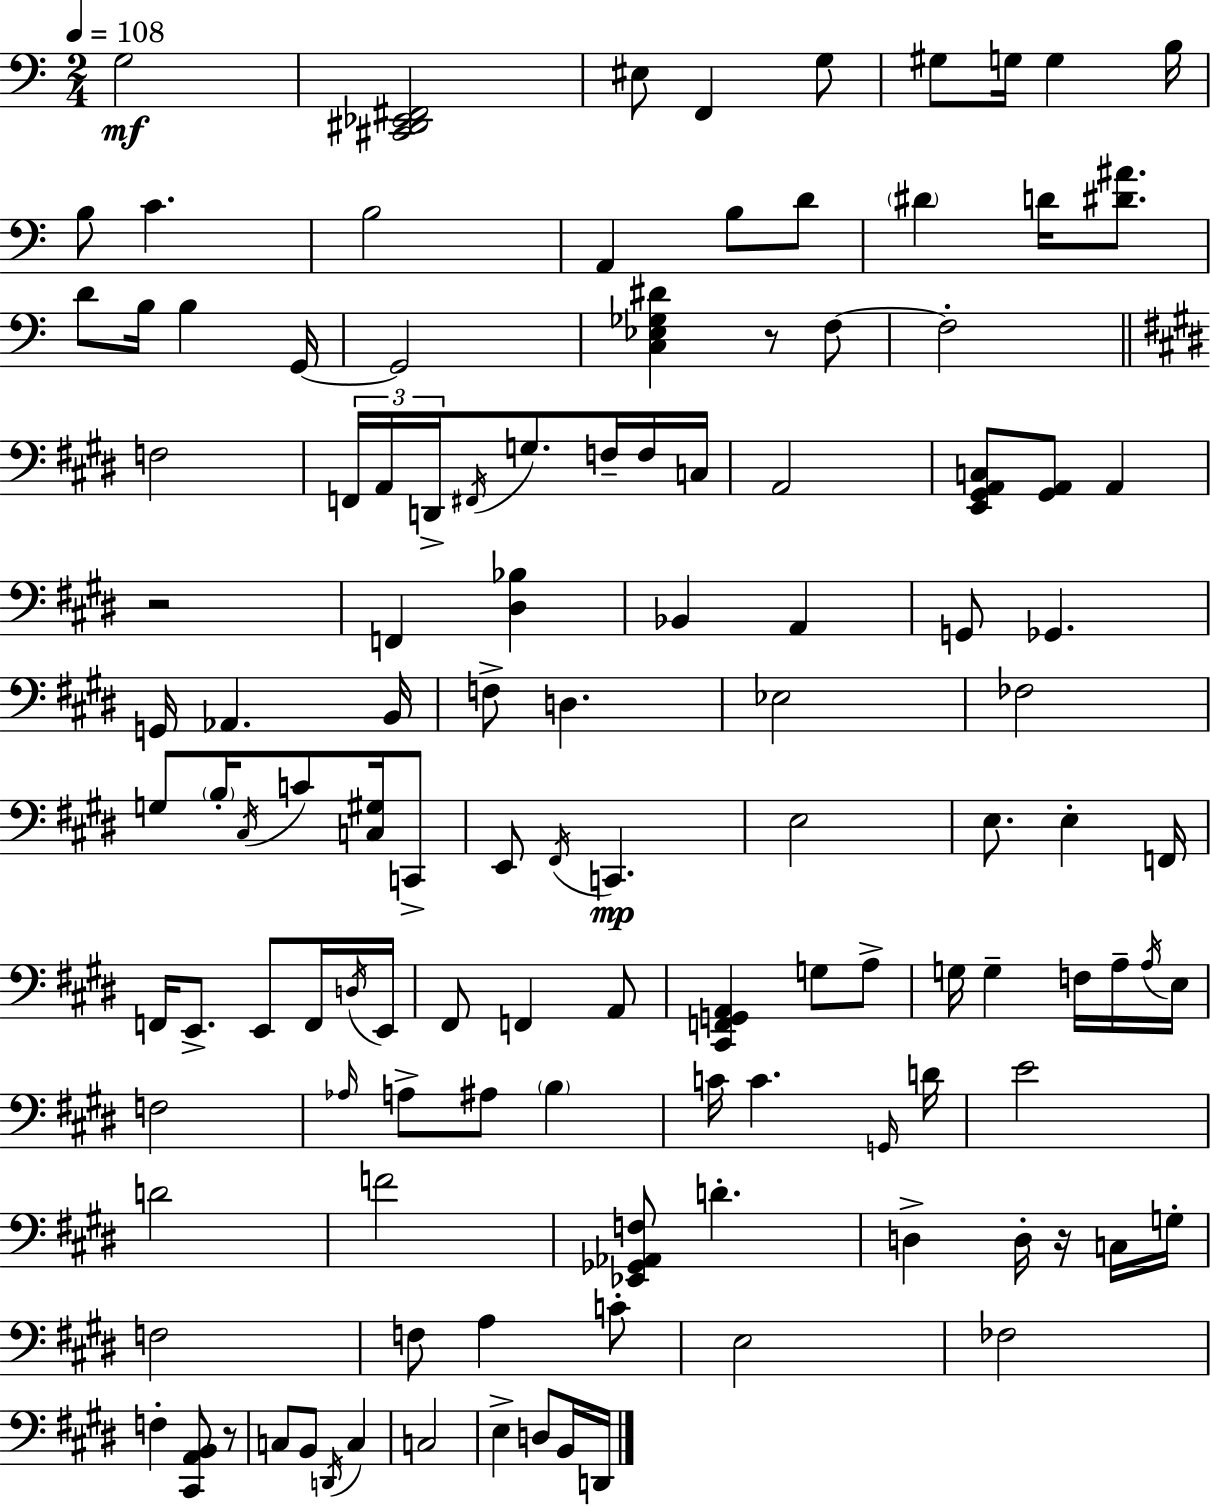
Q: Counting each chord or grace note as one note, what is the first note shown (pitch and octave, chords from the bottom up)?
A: G3